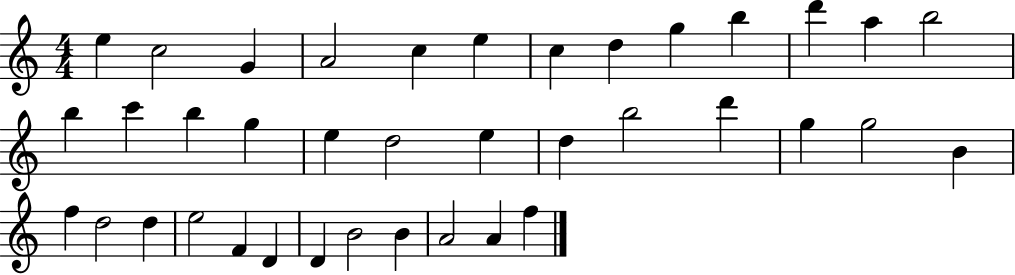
E5/q C5/h G4/q A4/h C5/q E5/q C5/q D5/q G5/q B5/q D6/q A5/q B5/h B5/q C6/q B5/q G5/q E5/q D5/h E5/q D5/q B5/h D6/q G5/q G5/h B4/q F5/q D5/h D5/q E5/h F4/q D4/q D4/q B4/h B4/q A4/h A4/q F5/q